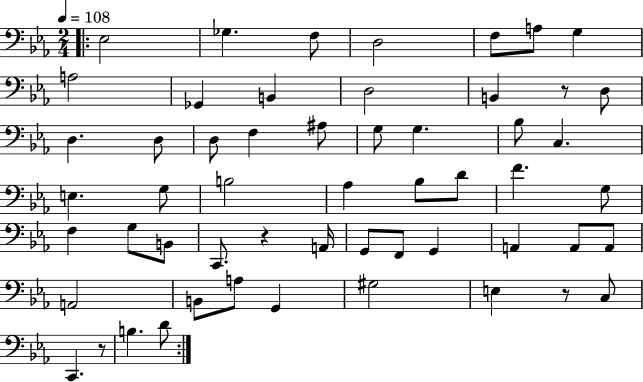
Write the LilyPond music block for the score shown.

{
  \clef bass
  \numericTimeSignature
  \time 2/4
  \key ees \major
  \tempo 4 = 108
  \repeat volta 2 { \bar ".|:" ees2 | ges4. f8 | d2 | f8 a8 g4 | \break a2 | ges,4 b,4 | d2 | b,4 r8 d8 | \break d4. d8 | d8 f4 ais8 | g8 g4. | bes8 c4. | \break e4. g8 | b2 | aes4 bes8 d'8 | f'4. g8 | \break f4 g8 b,8 | c,8. r4 a,16 | g,8 f,8 g,4 | a,4 a,8 a,8 | \break a,2 | b,8 a8 g,4 | gis2 | e4 r8 c8 | \break c,4. r8 | b4. d'8 | }
}